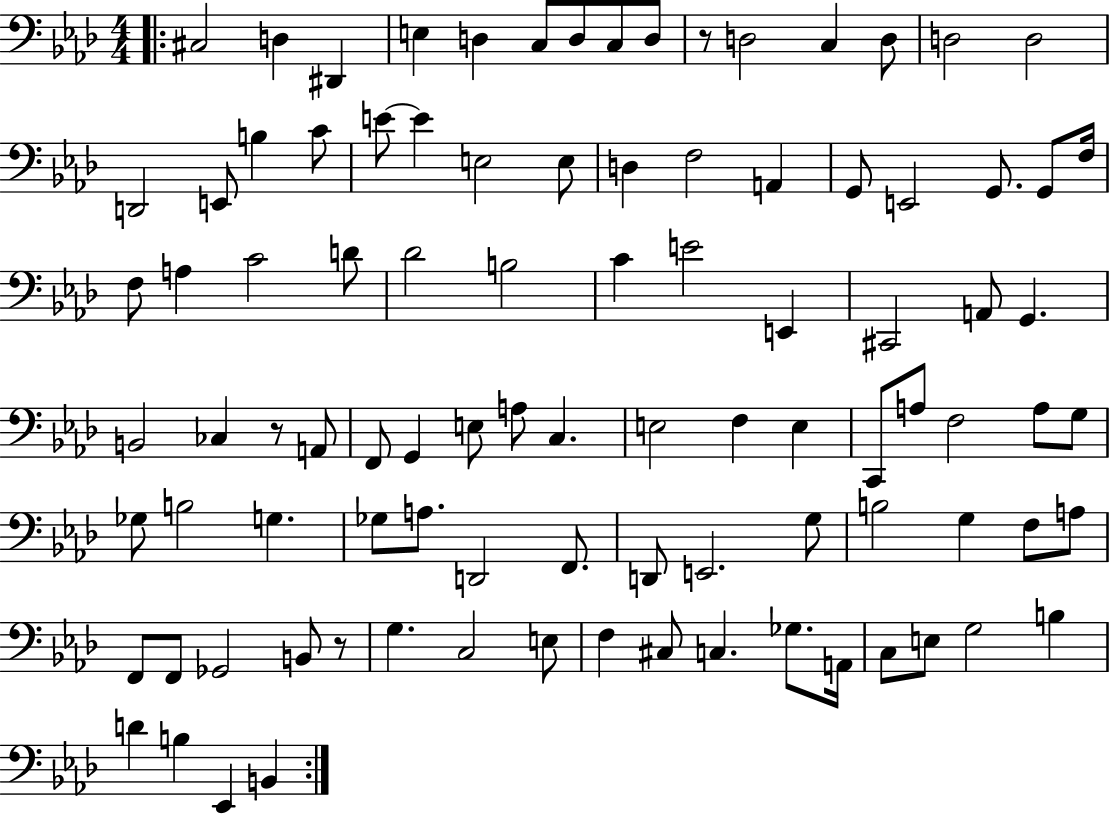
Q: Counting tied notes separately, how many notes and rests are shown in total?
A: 95